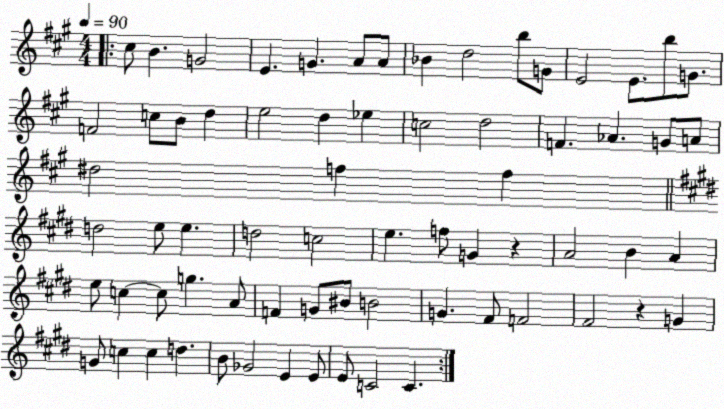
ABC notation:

X:1
T:
M:4/4
L:1/8
Q:1/4=90
K:A
|: c B3 =G4 | E3 =G3 A A | _B2 d4 =b =G | E4 E3/2 b =G3/2 |
=F4 =c B d2 | e4 d2 _e2 | =c4 d4 | =F3 _A3 =G =A |
^d4 =f2 =f2 ||
K:E
=d4 e e3 | =d4 =c4 | e3 =f =G2 z2 | A4 B2 A2 |
e =c2- =c =g3 A | =F2 =G ^B =B4 | =G3 F =F4 | F4 z2 =G2 |
=G =c2 =c2 =d3 | B _G4 E2 E | E =C4 =C3 :|